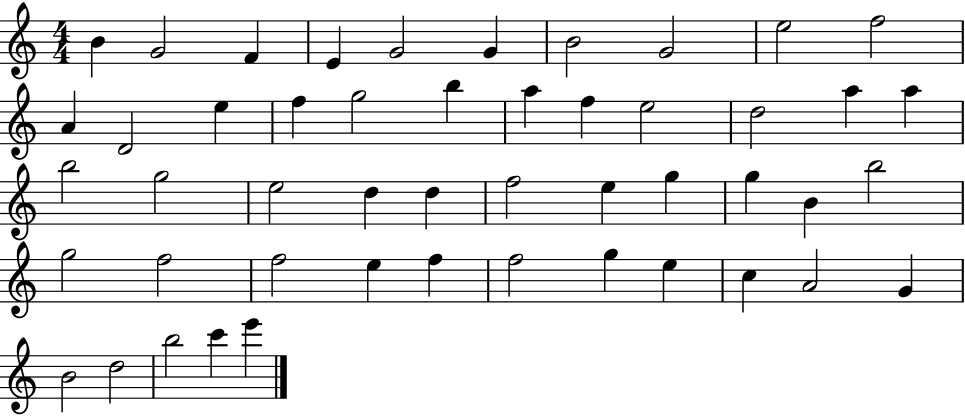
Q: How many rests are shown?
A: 0